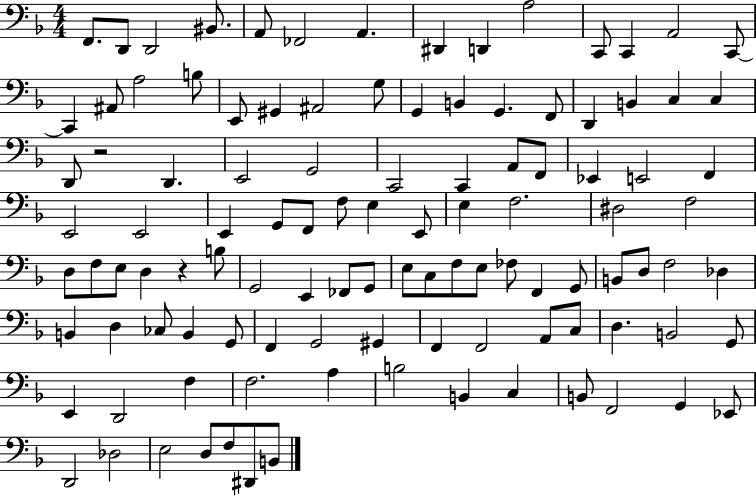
X:1
T:
M:4/4
L:1/8
K:F clef=bass
F,,3/2 D,, D,,4 ^B,,3/2 | A,, _F,,4 A,,3 | ^D,,2 =D,,2 A,4 | C,, C,,2 A,,4 C,,- |
C,,2 ^A,, =A,4 =B, | E,, ^G,,2 ^A,,4 =G, | G,,2 =B,,2 G,,3 F,, | D,,2 =B,,2 C,2 C,2 |
D,, z4 D,,3 | E,,4 G,,4 | C,,4 C,,2 A,, F,, | _E,,2 =E,,4 F,,2 |
E,,4 E,,4 | E,,2 G,, F,, F, E,2 E,, | E,2 F,6 | ^D,4 F,4 |
D, F, E, D,2 z2 =B, | G,,4 E,,2 _F,, G,, | E, C, F, E, _F, =F,,2 G,, | =B,, D, F,4 _D,2 |
=B,,2 D,2 _C, =B,,2 G,, | F,,2 G,,4 ^G,,2 | F,,2 F,,4 A,, C, | D,3 =B,,4 G,, |
E,,2 D,,4 F,2 | F,6 A,2 | =B,4 =B,,2 C,2 | =B,, F,,4 G,,2 _E,, |
D,,4 _D,4 | E,4 D, F, ^D,, =B,, |]